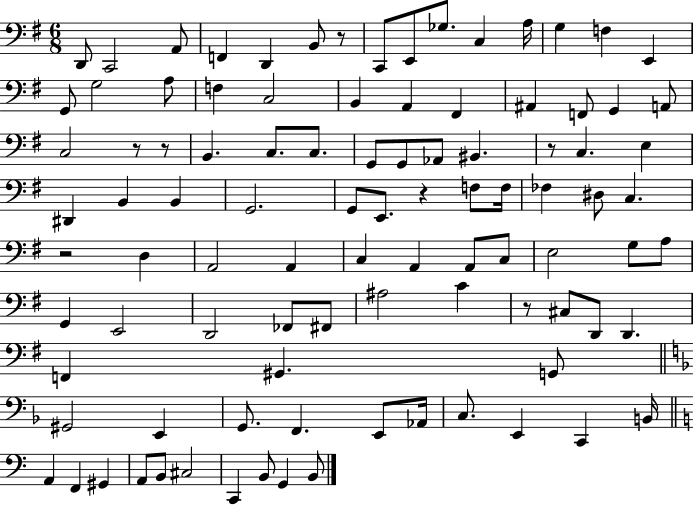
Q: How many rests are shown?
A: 7